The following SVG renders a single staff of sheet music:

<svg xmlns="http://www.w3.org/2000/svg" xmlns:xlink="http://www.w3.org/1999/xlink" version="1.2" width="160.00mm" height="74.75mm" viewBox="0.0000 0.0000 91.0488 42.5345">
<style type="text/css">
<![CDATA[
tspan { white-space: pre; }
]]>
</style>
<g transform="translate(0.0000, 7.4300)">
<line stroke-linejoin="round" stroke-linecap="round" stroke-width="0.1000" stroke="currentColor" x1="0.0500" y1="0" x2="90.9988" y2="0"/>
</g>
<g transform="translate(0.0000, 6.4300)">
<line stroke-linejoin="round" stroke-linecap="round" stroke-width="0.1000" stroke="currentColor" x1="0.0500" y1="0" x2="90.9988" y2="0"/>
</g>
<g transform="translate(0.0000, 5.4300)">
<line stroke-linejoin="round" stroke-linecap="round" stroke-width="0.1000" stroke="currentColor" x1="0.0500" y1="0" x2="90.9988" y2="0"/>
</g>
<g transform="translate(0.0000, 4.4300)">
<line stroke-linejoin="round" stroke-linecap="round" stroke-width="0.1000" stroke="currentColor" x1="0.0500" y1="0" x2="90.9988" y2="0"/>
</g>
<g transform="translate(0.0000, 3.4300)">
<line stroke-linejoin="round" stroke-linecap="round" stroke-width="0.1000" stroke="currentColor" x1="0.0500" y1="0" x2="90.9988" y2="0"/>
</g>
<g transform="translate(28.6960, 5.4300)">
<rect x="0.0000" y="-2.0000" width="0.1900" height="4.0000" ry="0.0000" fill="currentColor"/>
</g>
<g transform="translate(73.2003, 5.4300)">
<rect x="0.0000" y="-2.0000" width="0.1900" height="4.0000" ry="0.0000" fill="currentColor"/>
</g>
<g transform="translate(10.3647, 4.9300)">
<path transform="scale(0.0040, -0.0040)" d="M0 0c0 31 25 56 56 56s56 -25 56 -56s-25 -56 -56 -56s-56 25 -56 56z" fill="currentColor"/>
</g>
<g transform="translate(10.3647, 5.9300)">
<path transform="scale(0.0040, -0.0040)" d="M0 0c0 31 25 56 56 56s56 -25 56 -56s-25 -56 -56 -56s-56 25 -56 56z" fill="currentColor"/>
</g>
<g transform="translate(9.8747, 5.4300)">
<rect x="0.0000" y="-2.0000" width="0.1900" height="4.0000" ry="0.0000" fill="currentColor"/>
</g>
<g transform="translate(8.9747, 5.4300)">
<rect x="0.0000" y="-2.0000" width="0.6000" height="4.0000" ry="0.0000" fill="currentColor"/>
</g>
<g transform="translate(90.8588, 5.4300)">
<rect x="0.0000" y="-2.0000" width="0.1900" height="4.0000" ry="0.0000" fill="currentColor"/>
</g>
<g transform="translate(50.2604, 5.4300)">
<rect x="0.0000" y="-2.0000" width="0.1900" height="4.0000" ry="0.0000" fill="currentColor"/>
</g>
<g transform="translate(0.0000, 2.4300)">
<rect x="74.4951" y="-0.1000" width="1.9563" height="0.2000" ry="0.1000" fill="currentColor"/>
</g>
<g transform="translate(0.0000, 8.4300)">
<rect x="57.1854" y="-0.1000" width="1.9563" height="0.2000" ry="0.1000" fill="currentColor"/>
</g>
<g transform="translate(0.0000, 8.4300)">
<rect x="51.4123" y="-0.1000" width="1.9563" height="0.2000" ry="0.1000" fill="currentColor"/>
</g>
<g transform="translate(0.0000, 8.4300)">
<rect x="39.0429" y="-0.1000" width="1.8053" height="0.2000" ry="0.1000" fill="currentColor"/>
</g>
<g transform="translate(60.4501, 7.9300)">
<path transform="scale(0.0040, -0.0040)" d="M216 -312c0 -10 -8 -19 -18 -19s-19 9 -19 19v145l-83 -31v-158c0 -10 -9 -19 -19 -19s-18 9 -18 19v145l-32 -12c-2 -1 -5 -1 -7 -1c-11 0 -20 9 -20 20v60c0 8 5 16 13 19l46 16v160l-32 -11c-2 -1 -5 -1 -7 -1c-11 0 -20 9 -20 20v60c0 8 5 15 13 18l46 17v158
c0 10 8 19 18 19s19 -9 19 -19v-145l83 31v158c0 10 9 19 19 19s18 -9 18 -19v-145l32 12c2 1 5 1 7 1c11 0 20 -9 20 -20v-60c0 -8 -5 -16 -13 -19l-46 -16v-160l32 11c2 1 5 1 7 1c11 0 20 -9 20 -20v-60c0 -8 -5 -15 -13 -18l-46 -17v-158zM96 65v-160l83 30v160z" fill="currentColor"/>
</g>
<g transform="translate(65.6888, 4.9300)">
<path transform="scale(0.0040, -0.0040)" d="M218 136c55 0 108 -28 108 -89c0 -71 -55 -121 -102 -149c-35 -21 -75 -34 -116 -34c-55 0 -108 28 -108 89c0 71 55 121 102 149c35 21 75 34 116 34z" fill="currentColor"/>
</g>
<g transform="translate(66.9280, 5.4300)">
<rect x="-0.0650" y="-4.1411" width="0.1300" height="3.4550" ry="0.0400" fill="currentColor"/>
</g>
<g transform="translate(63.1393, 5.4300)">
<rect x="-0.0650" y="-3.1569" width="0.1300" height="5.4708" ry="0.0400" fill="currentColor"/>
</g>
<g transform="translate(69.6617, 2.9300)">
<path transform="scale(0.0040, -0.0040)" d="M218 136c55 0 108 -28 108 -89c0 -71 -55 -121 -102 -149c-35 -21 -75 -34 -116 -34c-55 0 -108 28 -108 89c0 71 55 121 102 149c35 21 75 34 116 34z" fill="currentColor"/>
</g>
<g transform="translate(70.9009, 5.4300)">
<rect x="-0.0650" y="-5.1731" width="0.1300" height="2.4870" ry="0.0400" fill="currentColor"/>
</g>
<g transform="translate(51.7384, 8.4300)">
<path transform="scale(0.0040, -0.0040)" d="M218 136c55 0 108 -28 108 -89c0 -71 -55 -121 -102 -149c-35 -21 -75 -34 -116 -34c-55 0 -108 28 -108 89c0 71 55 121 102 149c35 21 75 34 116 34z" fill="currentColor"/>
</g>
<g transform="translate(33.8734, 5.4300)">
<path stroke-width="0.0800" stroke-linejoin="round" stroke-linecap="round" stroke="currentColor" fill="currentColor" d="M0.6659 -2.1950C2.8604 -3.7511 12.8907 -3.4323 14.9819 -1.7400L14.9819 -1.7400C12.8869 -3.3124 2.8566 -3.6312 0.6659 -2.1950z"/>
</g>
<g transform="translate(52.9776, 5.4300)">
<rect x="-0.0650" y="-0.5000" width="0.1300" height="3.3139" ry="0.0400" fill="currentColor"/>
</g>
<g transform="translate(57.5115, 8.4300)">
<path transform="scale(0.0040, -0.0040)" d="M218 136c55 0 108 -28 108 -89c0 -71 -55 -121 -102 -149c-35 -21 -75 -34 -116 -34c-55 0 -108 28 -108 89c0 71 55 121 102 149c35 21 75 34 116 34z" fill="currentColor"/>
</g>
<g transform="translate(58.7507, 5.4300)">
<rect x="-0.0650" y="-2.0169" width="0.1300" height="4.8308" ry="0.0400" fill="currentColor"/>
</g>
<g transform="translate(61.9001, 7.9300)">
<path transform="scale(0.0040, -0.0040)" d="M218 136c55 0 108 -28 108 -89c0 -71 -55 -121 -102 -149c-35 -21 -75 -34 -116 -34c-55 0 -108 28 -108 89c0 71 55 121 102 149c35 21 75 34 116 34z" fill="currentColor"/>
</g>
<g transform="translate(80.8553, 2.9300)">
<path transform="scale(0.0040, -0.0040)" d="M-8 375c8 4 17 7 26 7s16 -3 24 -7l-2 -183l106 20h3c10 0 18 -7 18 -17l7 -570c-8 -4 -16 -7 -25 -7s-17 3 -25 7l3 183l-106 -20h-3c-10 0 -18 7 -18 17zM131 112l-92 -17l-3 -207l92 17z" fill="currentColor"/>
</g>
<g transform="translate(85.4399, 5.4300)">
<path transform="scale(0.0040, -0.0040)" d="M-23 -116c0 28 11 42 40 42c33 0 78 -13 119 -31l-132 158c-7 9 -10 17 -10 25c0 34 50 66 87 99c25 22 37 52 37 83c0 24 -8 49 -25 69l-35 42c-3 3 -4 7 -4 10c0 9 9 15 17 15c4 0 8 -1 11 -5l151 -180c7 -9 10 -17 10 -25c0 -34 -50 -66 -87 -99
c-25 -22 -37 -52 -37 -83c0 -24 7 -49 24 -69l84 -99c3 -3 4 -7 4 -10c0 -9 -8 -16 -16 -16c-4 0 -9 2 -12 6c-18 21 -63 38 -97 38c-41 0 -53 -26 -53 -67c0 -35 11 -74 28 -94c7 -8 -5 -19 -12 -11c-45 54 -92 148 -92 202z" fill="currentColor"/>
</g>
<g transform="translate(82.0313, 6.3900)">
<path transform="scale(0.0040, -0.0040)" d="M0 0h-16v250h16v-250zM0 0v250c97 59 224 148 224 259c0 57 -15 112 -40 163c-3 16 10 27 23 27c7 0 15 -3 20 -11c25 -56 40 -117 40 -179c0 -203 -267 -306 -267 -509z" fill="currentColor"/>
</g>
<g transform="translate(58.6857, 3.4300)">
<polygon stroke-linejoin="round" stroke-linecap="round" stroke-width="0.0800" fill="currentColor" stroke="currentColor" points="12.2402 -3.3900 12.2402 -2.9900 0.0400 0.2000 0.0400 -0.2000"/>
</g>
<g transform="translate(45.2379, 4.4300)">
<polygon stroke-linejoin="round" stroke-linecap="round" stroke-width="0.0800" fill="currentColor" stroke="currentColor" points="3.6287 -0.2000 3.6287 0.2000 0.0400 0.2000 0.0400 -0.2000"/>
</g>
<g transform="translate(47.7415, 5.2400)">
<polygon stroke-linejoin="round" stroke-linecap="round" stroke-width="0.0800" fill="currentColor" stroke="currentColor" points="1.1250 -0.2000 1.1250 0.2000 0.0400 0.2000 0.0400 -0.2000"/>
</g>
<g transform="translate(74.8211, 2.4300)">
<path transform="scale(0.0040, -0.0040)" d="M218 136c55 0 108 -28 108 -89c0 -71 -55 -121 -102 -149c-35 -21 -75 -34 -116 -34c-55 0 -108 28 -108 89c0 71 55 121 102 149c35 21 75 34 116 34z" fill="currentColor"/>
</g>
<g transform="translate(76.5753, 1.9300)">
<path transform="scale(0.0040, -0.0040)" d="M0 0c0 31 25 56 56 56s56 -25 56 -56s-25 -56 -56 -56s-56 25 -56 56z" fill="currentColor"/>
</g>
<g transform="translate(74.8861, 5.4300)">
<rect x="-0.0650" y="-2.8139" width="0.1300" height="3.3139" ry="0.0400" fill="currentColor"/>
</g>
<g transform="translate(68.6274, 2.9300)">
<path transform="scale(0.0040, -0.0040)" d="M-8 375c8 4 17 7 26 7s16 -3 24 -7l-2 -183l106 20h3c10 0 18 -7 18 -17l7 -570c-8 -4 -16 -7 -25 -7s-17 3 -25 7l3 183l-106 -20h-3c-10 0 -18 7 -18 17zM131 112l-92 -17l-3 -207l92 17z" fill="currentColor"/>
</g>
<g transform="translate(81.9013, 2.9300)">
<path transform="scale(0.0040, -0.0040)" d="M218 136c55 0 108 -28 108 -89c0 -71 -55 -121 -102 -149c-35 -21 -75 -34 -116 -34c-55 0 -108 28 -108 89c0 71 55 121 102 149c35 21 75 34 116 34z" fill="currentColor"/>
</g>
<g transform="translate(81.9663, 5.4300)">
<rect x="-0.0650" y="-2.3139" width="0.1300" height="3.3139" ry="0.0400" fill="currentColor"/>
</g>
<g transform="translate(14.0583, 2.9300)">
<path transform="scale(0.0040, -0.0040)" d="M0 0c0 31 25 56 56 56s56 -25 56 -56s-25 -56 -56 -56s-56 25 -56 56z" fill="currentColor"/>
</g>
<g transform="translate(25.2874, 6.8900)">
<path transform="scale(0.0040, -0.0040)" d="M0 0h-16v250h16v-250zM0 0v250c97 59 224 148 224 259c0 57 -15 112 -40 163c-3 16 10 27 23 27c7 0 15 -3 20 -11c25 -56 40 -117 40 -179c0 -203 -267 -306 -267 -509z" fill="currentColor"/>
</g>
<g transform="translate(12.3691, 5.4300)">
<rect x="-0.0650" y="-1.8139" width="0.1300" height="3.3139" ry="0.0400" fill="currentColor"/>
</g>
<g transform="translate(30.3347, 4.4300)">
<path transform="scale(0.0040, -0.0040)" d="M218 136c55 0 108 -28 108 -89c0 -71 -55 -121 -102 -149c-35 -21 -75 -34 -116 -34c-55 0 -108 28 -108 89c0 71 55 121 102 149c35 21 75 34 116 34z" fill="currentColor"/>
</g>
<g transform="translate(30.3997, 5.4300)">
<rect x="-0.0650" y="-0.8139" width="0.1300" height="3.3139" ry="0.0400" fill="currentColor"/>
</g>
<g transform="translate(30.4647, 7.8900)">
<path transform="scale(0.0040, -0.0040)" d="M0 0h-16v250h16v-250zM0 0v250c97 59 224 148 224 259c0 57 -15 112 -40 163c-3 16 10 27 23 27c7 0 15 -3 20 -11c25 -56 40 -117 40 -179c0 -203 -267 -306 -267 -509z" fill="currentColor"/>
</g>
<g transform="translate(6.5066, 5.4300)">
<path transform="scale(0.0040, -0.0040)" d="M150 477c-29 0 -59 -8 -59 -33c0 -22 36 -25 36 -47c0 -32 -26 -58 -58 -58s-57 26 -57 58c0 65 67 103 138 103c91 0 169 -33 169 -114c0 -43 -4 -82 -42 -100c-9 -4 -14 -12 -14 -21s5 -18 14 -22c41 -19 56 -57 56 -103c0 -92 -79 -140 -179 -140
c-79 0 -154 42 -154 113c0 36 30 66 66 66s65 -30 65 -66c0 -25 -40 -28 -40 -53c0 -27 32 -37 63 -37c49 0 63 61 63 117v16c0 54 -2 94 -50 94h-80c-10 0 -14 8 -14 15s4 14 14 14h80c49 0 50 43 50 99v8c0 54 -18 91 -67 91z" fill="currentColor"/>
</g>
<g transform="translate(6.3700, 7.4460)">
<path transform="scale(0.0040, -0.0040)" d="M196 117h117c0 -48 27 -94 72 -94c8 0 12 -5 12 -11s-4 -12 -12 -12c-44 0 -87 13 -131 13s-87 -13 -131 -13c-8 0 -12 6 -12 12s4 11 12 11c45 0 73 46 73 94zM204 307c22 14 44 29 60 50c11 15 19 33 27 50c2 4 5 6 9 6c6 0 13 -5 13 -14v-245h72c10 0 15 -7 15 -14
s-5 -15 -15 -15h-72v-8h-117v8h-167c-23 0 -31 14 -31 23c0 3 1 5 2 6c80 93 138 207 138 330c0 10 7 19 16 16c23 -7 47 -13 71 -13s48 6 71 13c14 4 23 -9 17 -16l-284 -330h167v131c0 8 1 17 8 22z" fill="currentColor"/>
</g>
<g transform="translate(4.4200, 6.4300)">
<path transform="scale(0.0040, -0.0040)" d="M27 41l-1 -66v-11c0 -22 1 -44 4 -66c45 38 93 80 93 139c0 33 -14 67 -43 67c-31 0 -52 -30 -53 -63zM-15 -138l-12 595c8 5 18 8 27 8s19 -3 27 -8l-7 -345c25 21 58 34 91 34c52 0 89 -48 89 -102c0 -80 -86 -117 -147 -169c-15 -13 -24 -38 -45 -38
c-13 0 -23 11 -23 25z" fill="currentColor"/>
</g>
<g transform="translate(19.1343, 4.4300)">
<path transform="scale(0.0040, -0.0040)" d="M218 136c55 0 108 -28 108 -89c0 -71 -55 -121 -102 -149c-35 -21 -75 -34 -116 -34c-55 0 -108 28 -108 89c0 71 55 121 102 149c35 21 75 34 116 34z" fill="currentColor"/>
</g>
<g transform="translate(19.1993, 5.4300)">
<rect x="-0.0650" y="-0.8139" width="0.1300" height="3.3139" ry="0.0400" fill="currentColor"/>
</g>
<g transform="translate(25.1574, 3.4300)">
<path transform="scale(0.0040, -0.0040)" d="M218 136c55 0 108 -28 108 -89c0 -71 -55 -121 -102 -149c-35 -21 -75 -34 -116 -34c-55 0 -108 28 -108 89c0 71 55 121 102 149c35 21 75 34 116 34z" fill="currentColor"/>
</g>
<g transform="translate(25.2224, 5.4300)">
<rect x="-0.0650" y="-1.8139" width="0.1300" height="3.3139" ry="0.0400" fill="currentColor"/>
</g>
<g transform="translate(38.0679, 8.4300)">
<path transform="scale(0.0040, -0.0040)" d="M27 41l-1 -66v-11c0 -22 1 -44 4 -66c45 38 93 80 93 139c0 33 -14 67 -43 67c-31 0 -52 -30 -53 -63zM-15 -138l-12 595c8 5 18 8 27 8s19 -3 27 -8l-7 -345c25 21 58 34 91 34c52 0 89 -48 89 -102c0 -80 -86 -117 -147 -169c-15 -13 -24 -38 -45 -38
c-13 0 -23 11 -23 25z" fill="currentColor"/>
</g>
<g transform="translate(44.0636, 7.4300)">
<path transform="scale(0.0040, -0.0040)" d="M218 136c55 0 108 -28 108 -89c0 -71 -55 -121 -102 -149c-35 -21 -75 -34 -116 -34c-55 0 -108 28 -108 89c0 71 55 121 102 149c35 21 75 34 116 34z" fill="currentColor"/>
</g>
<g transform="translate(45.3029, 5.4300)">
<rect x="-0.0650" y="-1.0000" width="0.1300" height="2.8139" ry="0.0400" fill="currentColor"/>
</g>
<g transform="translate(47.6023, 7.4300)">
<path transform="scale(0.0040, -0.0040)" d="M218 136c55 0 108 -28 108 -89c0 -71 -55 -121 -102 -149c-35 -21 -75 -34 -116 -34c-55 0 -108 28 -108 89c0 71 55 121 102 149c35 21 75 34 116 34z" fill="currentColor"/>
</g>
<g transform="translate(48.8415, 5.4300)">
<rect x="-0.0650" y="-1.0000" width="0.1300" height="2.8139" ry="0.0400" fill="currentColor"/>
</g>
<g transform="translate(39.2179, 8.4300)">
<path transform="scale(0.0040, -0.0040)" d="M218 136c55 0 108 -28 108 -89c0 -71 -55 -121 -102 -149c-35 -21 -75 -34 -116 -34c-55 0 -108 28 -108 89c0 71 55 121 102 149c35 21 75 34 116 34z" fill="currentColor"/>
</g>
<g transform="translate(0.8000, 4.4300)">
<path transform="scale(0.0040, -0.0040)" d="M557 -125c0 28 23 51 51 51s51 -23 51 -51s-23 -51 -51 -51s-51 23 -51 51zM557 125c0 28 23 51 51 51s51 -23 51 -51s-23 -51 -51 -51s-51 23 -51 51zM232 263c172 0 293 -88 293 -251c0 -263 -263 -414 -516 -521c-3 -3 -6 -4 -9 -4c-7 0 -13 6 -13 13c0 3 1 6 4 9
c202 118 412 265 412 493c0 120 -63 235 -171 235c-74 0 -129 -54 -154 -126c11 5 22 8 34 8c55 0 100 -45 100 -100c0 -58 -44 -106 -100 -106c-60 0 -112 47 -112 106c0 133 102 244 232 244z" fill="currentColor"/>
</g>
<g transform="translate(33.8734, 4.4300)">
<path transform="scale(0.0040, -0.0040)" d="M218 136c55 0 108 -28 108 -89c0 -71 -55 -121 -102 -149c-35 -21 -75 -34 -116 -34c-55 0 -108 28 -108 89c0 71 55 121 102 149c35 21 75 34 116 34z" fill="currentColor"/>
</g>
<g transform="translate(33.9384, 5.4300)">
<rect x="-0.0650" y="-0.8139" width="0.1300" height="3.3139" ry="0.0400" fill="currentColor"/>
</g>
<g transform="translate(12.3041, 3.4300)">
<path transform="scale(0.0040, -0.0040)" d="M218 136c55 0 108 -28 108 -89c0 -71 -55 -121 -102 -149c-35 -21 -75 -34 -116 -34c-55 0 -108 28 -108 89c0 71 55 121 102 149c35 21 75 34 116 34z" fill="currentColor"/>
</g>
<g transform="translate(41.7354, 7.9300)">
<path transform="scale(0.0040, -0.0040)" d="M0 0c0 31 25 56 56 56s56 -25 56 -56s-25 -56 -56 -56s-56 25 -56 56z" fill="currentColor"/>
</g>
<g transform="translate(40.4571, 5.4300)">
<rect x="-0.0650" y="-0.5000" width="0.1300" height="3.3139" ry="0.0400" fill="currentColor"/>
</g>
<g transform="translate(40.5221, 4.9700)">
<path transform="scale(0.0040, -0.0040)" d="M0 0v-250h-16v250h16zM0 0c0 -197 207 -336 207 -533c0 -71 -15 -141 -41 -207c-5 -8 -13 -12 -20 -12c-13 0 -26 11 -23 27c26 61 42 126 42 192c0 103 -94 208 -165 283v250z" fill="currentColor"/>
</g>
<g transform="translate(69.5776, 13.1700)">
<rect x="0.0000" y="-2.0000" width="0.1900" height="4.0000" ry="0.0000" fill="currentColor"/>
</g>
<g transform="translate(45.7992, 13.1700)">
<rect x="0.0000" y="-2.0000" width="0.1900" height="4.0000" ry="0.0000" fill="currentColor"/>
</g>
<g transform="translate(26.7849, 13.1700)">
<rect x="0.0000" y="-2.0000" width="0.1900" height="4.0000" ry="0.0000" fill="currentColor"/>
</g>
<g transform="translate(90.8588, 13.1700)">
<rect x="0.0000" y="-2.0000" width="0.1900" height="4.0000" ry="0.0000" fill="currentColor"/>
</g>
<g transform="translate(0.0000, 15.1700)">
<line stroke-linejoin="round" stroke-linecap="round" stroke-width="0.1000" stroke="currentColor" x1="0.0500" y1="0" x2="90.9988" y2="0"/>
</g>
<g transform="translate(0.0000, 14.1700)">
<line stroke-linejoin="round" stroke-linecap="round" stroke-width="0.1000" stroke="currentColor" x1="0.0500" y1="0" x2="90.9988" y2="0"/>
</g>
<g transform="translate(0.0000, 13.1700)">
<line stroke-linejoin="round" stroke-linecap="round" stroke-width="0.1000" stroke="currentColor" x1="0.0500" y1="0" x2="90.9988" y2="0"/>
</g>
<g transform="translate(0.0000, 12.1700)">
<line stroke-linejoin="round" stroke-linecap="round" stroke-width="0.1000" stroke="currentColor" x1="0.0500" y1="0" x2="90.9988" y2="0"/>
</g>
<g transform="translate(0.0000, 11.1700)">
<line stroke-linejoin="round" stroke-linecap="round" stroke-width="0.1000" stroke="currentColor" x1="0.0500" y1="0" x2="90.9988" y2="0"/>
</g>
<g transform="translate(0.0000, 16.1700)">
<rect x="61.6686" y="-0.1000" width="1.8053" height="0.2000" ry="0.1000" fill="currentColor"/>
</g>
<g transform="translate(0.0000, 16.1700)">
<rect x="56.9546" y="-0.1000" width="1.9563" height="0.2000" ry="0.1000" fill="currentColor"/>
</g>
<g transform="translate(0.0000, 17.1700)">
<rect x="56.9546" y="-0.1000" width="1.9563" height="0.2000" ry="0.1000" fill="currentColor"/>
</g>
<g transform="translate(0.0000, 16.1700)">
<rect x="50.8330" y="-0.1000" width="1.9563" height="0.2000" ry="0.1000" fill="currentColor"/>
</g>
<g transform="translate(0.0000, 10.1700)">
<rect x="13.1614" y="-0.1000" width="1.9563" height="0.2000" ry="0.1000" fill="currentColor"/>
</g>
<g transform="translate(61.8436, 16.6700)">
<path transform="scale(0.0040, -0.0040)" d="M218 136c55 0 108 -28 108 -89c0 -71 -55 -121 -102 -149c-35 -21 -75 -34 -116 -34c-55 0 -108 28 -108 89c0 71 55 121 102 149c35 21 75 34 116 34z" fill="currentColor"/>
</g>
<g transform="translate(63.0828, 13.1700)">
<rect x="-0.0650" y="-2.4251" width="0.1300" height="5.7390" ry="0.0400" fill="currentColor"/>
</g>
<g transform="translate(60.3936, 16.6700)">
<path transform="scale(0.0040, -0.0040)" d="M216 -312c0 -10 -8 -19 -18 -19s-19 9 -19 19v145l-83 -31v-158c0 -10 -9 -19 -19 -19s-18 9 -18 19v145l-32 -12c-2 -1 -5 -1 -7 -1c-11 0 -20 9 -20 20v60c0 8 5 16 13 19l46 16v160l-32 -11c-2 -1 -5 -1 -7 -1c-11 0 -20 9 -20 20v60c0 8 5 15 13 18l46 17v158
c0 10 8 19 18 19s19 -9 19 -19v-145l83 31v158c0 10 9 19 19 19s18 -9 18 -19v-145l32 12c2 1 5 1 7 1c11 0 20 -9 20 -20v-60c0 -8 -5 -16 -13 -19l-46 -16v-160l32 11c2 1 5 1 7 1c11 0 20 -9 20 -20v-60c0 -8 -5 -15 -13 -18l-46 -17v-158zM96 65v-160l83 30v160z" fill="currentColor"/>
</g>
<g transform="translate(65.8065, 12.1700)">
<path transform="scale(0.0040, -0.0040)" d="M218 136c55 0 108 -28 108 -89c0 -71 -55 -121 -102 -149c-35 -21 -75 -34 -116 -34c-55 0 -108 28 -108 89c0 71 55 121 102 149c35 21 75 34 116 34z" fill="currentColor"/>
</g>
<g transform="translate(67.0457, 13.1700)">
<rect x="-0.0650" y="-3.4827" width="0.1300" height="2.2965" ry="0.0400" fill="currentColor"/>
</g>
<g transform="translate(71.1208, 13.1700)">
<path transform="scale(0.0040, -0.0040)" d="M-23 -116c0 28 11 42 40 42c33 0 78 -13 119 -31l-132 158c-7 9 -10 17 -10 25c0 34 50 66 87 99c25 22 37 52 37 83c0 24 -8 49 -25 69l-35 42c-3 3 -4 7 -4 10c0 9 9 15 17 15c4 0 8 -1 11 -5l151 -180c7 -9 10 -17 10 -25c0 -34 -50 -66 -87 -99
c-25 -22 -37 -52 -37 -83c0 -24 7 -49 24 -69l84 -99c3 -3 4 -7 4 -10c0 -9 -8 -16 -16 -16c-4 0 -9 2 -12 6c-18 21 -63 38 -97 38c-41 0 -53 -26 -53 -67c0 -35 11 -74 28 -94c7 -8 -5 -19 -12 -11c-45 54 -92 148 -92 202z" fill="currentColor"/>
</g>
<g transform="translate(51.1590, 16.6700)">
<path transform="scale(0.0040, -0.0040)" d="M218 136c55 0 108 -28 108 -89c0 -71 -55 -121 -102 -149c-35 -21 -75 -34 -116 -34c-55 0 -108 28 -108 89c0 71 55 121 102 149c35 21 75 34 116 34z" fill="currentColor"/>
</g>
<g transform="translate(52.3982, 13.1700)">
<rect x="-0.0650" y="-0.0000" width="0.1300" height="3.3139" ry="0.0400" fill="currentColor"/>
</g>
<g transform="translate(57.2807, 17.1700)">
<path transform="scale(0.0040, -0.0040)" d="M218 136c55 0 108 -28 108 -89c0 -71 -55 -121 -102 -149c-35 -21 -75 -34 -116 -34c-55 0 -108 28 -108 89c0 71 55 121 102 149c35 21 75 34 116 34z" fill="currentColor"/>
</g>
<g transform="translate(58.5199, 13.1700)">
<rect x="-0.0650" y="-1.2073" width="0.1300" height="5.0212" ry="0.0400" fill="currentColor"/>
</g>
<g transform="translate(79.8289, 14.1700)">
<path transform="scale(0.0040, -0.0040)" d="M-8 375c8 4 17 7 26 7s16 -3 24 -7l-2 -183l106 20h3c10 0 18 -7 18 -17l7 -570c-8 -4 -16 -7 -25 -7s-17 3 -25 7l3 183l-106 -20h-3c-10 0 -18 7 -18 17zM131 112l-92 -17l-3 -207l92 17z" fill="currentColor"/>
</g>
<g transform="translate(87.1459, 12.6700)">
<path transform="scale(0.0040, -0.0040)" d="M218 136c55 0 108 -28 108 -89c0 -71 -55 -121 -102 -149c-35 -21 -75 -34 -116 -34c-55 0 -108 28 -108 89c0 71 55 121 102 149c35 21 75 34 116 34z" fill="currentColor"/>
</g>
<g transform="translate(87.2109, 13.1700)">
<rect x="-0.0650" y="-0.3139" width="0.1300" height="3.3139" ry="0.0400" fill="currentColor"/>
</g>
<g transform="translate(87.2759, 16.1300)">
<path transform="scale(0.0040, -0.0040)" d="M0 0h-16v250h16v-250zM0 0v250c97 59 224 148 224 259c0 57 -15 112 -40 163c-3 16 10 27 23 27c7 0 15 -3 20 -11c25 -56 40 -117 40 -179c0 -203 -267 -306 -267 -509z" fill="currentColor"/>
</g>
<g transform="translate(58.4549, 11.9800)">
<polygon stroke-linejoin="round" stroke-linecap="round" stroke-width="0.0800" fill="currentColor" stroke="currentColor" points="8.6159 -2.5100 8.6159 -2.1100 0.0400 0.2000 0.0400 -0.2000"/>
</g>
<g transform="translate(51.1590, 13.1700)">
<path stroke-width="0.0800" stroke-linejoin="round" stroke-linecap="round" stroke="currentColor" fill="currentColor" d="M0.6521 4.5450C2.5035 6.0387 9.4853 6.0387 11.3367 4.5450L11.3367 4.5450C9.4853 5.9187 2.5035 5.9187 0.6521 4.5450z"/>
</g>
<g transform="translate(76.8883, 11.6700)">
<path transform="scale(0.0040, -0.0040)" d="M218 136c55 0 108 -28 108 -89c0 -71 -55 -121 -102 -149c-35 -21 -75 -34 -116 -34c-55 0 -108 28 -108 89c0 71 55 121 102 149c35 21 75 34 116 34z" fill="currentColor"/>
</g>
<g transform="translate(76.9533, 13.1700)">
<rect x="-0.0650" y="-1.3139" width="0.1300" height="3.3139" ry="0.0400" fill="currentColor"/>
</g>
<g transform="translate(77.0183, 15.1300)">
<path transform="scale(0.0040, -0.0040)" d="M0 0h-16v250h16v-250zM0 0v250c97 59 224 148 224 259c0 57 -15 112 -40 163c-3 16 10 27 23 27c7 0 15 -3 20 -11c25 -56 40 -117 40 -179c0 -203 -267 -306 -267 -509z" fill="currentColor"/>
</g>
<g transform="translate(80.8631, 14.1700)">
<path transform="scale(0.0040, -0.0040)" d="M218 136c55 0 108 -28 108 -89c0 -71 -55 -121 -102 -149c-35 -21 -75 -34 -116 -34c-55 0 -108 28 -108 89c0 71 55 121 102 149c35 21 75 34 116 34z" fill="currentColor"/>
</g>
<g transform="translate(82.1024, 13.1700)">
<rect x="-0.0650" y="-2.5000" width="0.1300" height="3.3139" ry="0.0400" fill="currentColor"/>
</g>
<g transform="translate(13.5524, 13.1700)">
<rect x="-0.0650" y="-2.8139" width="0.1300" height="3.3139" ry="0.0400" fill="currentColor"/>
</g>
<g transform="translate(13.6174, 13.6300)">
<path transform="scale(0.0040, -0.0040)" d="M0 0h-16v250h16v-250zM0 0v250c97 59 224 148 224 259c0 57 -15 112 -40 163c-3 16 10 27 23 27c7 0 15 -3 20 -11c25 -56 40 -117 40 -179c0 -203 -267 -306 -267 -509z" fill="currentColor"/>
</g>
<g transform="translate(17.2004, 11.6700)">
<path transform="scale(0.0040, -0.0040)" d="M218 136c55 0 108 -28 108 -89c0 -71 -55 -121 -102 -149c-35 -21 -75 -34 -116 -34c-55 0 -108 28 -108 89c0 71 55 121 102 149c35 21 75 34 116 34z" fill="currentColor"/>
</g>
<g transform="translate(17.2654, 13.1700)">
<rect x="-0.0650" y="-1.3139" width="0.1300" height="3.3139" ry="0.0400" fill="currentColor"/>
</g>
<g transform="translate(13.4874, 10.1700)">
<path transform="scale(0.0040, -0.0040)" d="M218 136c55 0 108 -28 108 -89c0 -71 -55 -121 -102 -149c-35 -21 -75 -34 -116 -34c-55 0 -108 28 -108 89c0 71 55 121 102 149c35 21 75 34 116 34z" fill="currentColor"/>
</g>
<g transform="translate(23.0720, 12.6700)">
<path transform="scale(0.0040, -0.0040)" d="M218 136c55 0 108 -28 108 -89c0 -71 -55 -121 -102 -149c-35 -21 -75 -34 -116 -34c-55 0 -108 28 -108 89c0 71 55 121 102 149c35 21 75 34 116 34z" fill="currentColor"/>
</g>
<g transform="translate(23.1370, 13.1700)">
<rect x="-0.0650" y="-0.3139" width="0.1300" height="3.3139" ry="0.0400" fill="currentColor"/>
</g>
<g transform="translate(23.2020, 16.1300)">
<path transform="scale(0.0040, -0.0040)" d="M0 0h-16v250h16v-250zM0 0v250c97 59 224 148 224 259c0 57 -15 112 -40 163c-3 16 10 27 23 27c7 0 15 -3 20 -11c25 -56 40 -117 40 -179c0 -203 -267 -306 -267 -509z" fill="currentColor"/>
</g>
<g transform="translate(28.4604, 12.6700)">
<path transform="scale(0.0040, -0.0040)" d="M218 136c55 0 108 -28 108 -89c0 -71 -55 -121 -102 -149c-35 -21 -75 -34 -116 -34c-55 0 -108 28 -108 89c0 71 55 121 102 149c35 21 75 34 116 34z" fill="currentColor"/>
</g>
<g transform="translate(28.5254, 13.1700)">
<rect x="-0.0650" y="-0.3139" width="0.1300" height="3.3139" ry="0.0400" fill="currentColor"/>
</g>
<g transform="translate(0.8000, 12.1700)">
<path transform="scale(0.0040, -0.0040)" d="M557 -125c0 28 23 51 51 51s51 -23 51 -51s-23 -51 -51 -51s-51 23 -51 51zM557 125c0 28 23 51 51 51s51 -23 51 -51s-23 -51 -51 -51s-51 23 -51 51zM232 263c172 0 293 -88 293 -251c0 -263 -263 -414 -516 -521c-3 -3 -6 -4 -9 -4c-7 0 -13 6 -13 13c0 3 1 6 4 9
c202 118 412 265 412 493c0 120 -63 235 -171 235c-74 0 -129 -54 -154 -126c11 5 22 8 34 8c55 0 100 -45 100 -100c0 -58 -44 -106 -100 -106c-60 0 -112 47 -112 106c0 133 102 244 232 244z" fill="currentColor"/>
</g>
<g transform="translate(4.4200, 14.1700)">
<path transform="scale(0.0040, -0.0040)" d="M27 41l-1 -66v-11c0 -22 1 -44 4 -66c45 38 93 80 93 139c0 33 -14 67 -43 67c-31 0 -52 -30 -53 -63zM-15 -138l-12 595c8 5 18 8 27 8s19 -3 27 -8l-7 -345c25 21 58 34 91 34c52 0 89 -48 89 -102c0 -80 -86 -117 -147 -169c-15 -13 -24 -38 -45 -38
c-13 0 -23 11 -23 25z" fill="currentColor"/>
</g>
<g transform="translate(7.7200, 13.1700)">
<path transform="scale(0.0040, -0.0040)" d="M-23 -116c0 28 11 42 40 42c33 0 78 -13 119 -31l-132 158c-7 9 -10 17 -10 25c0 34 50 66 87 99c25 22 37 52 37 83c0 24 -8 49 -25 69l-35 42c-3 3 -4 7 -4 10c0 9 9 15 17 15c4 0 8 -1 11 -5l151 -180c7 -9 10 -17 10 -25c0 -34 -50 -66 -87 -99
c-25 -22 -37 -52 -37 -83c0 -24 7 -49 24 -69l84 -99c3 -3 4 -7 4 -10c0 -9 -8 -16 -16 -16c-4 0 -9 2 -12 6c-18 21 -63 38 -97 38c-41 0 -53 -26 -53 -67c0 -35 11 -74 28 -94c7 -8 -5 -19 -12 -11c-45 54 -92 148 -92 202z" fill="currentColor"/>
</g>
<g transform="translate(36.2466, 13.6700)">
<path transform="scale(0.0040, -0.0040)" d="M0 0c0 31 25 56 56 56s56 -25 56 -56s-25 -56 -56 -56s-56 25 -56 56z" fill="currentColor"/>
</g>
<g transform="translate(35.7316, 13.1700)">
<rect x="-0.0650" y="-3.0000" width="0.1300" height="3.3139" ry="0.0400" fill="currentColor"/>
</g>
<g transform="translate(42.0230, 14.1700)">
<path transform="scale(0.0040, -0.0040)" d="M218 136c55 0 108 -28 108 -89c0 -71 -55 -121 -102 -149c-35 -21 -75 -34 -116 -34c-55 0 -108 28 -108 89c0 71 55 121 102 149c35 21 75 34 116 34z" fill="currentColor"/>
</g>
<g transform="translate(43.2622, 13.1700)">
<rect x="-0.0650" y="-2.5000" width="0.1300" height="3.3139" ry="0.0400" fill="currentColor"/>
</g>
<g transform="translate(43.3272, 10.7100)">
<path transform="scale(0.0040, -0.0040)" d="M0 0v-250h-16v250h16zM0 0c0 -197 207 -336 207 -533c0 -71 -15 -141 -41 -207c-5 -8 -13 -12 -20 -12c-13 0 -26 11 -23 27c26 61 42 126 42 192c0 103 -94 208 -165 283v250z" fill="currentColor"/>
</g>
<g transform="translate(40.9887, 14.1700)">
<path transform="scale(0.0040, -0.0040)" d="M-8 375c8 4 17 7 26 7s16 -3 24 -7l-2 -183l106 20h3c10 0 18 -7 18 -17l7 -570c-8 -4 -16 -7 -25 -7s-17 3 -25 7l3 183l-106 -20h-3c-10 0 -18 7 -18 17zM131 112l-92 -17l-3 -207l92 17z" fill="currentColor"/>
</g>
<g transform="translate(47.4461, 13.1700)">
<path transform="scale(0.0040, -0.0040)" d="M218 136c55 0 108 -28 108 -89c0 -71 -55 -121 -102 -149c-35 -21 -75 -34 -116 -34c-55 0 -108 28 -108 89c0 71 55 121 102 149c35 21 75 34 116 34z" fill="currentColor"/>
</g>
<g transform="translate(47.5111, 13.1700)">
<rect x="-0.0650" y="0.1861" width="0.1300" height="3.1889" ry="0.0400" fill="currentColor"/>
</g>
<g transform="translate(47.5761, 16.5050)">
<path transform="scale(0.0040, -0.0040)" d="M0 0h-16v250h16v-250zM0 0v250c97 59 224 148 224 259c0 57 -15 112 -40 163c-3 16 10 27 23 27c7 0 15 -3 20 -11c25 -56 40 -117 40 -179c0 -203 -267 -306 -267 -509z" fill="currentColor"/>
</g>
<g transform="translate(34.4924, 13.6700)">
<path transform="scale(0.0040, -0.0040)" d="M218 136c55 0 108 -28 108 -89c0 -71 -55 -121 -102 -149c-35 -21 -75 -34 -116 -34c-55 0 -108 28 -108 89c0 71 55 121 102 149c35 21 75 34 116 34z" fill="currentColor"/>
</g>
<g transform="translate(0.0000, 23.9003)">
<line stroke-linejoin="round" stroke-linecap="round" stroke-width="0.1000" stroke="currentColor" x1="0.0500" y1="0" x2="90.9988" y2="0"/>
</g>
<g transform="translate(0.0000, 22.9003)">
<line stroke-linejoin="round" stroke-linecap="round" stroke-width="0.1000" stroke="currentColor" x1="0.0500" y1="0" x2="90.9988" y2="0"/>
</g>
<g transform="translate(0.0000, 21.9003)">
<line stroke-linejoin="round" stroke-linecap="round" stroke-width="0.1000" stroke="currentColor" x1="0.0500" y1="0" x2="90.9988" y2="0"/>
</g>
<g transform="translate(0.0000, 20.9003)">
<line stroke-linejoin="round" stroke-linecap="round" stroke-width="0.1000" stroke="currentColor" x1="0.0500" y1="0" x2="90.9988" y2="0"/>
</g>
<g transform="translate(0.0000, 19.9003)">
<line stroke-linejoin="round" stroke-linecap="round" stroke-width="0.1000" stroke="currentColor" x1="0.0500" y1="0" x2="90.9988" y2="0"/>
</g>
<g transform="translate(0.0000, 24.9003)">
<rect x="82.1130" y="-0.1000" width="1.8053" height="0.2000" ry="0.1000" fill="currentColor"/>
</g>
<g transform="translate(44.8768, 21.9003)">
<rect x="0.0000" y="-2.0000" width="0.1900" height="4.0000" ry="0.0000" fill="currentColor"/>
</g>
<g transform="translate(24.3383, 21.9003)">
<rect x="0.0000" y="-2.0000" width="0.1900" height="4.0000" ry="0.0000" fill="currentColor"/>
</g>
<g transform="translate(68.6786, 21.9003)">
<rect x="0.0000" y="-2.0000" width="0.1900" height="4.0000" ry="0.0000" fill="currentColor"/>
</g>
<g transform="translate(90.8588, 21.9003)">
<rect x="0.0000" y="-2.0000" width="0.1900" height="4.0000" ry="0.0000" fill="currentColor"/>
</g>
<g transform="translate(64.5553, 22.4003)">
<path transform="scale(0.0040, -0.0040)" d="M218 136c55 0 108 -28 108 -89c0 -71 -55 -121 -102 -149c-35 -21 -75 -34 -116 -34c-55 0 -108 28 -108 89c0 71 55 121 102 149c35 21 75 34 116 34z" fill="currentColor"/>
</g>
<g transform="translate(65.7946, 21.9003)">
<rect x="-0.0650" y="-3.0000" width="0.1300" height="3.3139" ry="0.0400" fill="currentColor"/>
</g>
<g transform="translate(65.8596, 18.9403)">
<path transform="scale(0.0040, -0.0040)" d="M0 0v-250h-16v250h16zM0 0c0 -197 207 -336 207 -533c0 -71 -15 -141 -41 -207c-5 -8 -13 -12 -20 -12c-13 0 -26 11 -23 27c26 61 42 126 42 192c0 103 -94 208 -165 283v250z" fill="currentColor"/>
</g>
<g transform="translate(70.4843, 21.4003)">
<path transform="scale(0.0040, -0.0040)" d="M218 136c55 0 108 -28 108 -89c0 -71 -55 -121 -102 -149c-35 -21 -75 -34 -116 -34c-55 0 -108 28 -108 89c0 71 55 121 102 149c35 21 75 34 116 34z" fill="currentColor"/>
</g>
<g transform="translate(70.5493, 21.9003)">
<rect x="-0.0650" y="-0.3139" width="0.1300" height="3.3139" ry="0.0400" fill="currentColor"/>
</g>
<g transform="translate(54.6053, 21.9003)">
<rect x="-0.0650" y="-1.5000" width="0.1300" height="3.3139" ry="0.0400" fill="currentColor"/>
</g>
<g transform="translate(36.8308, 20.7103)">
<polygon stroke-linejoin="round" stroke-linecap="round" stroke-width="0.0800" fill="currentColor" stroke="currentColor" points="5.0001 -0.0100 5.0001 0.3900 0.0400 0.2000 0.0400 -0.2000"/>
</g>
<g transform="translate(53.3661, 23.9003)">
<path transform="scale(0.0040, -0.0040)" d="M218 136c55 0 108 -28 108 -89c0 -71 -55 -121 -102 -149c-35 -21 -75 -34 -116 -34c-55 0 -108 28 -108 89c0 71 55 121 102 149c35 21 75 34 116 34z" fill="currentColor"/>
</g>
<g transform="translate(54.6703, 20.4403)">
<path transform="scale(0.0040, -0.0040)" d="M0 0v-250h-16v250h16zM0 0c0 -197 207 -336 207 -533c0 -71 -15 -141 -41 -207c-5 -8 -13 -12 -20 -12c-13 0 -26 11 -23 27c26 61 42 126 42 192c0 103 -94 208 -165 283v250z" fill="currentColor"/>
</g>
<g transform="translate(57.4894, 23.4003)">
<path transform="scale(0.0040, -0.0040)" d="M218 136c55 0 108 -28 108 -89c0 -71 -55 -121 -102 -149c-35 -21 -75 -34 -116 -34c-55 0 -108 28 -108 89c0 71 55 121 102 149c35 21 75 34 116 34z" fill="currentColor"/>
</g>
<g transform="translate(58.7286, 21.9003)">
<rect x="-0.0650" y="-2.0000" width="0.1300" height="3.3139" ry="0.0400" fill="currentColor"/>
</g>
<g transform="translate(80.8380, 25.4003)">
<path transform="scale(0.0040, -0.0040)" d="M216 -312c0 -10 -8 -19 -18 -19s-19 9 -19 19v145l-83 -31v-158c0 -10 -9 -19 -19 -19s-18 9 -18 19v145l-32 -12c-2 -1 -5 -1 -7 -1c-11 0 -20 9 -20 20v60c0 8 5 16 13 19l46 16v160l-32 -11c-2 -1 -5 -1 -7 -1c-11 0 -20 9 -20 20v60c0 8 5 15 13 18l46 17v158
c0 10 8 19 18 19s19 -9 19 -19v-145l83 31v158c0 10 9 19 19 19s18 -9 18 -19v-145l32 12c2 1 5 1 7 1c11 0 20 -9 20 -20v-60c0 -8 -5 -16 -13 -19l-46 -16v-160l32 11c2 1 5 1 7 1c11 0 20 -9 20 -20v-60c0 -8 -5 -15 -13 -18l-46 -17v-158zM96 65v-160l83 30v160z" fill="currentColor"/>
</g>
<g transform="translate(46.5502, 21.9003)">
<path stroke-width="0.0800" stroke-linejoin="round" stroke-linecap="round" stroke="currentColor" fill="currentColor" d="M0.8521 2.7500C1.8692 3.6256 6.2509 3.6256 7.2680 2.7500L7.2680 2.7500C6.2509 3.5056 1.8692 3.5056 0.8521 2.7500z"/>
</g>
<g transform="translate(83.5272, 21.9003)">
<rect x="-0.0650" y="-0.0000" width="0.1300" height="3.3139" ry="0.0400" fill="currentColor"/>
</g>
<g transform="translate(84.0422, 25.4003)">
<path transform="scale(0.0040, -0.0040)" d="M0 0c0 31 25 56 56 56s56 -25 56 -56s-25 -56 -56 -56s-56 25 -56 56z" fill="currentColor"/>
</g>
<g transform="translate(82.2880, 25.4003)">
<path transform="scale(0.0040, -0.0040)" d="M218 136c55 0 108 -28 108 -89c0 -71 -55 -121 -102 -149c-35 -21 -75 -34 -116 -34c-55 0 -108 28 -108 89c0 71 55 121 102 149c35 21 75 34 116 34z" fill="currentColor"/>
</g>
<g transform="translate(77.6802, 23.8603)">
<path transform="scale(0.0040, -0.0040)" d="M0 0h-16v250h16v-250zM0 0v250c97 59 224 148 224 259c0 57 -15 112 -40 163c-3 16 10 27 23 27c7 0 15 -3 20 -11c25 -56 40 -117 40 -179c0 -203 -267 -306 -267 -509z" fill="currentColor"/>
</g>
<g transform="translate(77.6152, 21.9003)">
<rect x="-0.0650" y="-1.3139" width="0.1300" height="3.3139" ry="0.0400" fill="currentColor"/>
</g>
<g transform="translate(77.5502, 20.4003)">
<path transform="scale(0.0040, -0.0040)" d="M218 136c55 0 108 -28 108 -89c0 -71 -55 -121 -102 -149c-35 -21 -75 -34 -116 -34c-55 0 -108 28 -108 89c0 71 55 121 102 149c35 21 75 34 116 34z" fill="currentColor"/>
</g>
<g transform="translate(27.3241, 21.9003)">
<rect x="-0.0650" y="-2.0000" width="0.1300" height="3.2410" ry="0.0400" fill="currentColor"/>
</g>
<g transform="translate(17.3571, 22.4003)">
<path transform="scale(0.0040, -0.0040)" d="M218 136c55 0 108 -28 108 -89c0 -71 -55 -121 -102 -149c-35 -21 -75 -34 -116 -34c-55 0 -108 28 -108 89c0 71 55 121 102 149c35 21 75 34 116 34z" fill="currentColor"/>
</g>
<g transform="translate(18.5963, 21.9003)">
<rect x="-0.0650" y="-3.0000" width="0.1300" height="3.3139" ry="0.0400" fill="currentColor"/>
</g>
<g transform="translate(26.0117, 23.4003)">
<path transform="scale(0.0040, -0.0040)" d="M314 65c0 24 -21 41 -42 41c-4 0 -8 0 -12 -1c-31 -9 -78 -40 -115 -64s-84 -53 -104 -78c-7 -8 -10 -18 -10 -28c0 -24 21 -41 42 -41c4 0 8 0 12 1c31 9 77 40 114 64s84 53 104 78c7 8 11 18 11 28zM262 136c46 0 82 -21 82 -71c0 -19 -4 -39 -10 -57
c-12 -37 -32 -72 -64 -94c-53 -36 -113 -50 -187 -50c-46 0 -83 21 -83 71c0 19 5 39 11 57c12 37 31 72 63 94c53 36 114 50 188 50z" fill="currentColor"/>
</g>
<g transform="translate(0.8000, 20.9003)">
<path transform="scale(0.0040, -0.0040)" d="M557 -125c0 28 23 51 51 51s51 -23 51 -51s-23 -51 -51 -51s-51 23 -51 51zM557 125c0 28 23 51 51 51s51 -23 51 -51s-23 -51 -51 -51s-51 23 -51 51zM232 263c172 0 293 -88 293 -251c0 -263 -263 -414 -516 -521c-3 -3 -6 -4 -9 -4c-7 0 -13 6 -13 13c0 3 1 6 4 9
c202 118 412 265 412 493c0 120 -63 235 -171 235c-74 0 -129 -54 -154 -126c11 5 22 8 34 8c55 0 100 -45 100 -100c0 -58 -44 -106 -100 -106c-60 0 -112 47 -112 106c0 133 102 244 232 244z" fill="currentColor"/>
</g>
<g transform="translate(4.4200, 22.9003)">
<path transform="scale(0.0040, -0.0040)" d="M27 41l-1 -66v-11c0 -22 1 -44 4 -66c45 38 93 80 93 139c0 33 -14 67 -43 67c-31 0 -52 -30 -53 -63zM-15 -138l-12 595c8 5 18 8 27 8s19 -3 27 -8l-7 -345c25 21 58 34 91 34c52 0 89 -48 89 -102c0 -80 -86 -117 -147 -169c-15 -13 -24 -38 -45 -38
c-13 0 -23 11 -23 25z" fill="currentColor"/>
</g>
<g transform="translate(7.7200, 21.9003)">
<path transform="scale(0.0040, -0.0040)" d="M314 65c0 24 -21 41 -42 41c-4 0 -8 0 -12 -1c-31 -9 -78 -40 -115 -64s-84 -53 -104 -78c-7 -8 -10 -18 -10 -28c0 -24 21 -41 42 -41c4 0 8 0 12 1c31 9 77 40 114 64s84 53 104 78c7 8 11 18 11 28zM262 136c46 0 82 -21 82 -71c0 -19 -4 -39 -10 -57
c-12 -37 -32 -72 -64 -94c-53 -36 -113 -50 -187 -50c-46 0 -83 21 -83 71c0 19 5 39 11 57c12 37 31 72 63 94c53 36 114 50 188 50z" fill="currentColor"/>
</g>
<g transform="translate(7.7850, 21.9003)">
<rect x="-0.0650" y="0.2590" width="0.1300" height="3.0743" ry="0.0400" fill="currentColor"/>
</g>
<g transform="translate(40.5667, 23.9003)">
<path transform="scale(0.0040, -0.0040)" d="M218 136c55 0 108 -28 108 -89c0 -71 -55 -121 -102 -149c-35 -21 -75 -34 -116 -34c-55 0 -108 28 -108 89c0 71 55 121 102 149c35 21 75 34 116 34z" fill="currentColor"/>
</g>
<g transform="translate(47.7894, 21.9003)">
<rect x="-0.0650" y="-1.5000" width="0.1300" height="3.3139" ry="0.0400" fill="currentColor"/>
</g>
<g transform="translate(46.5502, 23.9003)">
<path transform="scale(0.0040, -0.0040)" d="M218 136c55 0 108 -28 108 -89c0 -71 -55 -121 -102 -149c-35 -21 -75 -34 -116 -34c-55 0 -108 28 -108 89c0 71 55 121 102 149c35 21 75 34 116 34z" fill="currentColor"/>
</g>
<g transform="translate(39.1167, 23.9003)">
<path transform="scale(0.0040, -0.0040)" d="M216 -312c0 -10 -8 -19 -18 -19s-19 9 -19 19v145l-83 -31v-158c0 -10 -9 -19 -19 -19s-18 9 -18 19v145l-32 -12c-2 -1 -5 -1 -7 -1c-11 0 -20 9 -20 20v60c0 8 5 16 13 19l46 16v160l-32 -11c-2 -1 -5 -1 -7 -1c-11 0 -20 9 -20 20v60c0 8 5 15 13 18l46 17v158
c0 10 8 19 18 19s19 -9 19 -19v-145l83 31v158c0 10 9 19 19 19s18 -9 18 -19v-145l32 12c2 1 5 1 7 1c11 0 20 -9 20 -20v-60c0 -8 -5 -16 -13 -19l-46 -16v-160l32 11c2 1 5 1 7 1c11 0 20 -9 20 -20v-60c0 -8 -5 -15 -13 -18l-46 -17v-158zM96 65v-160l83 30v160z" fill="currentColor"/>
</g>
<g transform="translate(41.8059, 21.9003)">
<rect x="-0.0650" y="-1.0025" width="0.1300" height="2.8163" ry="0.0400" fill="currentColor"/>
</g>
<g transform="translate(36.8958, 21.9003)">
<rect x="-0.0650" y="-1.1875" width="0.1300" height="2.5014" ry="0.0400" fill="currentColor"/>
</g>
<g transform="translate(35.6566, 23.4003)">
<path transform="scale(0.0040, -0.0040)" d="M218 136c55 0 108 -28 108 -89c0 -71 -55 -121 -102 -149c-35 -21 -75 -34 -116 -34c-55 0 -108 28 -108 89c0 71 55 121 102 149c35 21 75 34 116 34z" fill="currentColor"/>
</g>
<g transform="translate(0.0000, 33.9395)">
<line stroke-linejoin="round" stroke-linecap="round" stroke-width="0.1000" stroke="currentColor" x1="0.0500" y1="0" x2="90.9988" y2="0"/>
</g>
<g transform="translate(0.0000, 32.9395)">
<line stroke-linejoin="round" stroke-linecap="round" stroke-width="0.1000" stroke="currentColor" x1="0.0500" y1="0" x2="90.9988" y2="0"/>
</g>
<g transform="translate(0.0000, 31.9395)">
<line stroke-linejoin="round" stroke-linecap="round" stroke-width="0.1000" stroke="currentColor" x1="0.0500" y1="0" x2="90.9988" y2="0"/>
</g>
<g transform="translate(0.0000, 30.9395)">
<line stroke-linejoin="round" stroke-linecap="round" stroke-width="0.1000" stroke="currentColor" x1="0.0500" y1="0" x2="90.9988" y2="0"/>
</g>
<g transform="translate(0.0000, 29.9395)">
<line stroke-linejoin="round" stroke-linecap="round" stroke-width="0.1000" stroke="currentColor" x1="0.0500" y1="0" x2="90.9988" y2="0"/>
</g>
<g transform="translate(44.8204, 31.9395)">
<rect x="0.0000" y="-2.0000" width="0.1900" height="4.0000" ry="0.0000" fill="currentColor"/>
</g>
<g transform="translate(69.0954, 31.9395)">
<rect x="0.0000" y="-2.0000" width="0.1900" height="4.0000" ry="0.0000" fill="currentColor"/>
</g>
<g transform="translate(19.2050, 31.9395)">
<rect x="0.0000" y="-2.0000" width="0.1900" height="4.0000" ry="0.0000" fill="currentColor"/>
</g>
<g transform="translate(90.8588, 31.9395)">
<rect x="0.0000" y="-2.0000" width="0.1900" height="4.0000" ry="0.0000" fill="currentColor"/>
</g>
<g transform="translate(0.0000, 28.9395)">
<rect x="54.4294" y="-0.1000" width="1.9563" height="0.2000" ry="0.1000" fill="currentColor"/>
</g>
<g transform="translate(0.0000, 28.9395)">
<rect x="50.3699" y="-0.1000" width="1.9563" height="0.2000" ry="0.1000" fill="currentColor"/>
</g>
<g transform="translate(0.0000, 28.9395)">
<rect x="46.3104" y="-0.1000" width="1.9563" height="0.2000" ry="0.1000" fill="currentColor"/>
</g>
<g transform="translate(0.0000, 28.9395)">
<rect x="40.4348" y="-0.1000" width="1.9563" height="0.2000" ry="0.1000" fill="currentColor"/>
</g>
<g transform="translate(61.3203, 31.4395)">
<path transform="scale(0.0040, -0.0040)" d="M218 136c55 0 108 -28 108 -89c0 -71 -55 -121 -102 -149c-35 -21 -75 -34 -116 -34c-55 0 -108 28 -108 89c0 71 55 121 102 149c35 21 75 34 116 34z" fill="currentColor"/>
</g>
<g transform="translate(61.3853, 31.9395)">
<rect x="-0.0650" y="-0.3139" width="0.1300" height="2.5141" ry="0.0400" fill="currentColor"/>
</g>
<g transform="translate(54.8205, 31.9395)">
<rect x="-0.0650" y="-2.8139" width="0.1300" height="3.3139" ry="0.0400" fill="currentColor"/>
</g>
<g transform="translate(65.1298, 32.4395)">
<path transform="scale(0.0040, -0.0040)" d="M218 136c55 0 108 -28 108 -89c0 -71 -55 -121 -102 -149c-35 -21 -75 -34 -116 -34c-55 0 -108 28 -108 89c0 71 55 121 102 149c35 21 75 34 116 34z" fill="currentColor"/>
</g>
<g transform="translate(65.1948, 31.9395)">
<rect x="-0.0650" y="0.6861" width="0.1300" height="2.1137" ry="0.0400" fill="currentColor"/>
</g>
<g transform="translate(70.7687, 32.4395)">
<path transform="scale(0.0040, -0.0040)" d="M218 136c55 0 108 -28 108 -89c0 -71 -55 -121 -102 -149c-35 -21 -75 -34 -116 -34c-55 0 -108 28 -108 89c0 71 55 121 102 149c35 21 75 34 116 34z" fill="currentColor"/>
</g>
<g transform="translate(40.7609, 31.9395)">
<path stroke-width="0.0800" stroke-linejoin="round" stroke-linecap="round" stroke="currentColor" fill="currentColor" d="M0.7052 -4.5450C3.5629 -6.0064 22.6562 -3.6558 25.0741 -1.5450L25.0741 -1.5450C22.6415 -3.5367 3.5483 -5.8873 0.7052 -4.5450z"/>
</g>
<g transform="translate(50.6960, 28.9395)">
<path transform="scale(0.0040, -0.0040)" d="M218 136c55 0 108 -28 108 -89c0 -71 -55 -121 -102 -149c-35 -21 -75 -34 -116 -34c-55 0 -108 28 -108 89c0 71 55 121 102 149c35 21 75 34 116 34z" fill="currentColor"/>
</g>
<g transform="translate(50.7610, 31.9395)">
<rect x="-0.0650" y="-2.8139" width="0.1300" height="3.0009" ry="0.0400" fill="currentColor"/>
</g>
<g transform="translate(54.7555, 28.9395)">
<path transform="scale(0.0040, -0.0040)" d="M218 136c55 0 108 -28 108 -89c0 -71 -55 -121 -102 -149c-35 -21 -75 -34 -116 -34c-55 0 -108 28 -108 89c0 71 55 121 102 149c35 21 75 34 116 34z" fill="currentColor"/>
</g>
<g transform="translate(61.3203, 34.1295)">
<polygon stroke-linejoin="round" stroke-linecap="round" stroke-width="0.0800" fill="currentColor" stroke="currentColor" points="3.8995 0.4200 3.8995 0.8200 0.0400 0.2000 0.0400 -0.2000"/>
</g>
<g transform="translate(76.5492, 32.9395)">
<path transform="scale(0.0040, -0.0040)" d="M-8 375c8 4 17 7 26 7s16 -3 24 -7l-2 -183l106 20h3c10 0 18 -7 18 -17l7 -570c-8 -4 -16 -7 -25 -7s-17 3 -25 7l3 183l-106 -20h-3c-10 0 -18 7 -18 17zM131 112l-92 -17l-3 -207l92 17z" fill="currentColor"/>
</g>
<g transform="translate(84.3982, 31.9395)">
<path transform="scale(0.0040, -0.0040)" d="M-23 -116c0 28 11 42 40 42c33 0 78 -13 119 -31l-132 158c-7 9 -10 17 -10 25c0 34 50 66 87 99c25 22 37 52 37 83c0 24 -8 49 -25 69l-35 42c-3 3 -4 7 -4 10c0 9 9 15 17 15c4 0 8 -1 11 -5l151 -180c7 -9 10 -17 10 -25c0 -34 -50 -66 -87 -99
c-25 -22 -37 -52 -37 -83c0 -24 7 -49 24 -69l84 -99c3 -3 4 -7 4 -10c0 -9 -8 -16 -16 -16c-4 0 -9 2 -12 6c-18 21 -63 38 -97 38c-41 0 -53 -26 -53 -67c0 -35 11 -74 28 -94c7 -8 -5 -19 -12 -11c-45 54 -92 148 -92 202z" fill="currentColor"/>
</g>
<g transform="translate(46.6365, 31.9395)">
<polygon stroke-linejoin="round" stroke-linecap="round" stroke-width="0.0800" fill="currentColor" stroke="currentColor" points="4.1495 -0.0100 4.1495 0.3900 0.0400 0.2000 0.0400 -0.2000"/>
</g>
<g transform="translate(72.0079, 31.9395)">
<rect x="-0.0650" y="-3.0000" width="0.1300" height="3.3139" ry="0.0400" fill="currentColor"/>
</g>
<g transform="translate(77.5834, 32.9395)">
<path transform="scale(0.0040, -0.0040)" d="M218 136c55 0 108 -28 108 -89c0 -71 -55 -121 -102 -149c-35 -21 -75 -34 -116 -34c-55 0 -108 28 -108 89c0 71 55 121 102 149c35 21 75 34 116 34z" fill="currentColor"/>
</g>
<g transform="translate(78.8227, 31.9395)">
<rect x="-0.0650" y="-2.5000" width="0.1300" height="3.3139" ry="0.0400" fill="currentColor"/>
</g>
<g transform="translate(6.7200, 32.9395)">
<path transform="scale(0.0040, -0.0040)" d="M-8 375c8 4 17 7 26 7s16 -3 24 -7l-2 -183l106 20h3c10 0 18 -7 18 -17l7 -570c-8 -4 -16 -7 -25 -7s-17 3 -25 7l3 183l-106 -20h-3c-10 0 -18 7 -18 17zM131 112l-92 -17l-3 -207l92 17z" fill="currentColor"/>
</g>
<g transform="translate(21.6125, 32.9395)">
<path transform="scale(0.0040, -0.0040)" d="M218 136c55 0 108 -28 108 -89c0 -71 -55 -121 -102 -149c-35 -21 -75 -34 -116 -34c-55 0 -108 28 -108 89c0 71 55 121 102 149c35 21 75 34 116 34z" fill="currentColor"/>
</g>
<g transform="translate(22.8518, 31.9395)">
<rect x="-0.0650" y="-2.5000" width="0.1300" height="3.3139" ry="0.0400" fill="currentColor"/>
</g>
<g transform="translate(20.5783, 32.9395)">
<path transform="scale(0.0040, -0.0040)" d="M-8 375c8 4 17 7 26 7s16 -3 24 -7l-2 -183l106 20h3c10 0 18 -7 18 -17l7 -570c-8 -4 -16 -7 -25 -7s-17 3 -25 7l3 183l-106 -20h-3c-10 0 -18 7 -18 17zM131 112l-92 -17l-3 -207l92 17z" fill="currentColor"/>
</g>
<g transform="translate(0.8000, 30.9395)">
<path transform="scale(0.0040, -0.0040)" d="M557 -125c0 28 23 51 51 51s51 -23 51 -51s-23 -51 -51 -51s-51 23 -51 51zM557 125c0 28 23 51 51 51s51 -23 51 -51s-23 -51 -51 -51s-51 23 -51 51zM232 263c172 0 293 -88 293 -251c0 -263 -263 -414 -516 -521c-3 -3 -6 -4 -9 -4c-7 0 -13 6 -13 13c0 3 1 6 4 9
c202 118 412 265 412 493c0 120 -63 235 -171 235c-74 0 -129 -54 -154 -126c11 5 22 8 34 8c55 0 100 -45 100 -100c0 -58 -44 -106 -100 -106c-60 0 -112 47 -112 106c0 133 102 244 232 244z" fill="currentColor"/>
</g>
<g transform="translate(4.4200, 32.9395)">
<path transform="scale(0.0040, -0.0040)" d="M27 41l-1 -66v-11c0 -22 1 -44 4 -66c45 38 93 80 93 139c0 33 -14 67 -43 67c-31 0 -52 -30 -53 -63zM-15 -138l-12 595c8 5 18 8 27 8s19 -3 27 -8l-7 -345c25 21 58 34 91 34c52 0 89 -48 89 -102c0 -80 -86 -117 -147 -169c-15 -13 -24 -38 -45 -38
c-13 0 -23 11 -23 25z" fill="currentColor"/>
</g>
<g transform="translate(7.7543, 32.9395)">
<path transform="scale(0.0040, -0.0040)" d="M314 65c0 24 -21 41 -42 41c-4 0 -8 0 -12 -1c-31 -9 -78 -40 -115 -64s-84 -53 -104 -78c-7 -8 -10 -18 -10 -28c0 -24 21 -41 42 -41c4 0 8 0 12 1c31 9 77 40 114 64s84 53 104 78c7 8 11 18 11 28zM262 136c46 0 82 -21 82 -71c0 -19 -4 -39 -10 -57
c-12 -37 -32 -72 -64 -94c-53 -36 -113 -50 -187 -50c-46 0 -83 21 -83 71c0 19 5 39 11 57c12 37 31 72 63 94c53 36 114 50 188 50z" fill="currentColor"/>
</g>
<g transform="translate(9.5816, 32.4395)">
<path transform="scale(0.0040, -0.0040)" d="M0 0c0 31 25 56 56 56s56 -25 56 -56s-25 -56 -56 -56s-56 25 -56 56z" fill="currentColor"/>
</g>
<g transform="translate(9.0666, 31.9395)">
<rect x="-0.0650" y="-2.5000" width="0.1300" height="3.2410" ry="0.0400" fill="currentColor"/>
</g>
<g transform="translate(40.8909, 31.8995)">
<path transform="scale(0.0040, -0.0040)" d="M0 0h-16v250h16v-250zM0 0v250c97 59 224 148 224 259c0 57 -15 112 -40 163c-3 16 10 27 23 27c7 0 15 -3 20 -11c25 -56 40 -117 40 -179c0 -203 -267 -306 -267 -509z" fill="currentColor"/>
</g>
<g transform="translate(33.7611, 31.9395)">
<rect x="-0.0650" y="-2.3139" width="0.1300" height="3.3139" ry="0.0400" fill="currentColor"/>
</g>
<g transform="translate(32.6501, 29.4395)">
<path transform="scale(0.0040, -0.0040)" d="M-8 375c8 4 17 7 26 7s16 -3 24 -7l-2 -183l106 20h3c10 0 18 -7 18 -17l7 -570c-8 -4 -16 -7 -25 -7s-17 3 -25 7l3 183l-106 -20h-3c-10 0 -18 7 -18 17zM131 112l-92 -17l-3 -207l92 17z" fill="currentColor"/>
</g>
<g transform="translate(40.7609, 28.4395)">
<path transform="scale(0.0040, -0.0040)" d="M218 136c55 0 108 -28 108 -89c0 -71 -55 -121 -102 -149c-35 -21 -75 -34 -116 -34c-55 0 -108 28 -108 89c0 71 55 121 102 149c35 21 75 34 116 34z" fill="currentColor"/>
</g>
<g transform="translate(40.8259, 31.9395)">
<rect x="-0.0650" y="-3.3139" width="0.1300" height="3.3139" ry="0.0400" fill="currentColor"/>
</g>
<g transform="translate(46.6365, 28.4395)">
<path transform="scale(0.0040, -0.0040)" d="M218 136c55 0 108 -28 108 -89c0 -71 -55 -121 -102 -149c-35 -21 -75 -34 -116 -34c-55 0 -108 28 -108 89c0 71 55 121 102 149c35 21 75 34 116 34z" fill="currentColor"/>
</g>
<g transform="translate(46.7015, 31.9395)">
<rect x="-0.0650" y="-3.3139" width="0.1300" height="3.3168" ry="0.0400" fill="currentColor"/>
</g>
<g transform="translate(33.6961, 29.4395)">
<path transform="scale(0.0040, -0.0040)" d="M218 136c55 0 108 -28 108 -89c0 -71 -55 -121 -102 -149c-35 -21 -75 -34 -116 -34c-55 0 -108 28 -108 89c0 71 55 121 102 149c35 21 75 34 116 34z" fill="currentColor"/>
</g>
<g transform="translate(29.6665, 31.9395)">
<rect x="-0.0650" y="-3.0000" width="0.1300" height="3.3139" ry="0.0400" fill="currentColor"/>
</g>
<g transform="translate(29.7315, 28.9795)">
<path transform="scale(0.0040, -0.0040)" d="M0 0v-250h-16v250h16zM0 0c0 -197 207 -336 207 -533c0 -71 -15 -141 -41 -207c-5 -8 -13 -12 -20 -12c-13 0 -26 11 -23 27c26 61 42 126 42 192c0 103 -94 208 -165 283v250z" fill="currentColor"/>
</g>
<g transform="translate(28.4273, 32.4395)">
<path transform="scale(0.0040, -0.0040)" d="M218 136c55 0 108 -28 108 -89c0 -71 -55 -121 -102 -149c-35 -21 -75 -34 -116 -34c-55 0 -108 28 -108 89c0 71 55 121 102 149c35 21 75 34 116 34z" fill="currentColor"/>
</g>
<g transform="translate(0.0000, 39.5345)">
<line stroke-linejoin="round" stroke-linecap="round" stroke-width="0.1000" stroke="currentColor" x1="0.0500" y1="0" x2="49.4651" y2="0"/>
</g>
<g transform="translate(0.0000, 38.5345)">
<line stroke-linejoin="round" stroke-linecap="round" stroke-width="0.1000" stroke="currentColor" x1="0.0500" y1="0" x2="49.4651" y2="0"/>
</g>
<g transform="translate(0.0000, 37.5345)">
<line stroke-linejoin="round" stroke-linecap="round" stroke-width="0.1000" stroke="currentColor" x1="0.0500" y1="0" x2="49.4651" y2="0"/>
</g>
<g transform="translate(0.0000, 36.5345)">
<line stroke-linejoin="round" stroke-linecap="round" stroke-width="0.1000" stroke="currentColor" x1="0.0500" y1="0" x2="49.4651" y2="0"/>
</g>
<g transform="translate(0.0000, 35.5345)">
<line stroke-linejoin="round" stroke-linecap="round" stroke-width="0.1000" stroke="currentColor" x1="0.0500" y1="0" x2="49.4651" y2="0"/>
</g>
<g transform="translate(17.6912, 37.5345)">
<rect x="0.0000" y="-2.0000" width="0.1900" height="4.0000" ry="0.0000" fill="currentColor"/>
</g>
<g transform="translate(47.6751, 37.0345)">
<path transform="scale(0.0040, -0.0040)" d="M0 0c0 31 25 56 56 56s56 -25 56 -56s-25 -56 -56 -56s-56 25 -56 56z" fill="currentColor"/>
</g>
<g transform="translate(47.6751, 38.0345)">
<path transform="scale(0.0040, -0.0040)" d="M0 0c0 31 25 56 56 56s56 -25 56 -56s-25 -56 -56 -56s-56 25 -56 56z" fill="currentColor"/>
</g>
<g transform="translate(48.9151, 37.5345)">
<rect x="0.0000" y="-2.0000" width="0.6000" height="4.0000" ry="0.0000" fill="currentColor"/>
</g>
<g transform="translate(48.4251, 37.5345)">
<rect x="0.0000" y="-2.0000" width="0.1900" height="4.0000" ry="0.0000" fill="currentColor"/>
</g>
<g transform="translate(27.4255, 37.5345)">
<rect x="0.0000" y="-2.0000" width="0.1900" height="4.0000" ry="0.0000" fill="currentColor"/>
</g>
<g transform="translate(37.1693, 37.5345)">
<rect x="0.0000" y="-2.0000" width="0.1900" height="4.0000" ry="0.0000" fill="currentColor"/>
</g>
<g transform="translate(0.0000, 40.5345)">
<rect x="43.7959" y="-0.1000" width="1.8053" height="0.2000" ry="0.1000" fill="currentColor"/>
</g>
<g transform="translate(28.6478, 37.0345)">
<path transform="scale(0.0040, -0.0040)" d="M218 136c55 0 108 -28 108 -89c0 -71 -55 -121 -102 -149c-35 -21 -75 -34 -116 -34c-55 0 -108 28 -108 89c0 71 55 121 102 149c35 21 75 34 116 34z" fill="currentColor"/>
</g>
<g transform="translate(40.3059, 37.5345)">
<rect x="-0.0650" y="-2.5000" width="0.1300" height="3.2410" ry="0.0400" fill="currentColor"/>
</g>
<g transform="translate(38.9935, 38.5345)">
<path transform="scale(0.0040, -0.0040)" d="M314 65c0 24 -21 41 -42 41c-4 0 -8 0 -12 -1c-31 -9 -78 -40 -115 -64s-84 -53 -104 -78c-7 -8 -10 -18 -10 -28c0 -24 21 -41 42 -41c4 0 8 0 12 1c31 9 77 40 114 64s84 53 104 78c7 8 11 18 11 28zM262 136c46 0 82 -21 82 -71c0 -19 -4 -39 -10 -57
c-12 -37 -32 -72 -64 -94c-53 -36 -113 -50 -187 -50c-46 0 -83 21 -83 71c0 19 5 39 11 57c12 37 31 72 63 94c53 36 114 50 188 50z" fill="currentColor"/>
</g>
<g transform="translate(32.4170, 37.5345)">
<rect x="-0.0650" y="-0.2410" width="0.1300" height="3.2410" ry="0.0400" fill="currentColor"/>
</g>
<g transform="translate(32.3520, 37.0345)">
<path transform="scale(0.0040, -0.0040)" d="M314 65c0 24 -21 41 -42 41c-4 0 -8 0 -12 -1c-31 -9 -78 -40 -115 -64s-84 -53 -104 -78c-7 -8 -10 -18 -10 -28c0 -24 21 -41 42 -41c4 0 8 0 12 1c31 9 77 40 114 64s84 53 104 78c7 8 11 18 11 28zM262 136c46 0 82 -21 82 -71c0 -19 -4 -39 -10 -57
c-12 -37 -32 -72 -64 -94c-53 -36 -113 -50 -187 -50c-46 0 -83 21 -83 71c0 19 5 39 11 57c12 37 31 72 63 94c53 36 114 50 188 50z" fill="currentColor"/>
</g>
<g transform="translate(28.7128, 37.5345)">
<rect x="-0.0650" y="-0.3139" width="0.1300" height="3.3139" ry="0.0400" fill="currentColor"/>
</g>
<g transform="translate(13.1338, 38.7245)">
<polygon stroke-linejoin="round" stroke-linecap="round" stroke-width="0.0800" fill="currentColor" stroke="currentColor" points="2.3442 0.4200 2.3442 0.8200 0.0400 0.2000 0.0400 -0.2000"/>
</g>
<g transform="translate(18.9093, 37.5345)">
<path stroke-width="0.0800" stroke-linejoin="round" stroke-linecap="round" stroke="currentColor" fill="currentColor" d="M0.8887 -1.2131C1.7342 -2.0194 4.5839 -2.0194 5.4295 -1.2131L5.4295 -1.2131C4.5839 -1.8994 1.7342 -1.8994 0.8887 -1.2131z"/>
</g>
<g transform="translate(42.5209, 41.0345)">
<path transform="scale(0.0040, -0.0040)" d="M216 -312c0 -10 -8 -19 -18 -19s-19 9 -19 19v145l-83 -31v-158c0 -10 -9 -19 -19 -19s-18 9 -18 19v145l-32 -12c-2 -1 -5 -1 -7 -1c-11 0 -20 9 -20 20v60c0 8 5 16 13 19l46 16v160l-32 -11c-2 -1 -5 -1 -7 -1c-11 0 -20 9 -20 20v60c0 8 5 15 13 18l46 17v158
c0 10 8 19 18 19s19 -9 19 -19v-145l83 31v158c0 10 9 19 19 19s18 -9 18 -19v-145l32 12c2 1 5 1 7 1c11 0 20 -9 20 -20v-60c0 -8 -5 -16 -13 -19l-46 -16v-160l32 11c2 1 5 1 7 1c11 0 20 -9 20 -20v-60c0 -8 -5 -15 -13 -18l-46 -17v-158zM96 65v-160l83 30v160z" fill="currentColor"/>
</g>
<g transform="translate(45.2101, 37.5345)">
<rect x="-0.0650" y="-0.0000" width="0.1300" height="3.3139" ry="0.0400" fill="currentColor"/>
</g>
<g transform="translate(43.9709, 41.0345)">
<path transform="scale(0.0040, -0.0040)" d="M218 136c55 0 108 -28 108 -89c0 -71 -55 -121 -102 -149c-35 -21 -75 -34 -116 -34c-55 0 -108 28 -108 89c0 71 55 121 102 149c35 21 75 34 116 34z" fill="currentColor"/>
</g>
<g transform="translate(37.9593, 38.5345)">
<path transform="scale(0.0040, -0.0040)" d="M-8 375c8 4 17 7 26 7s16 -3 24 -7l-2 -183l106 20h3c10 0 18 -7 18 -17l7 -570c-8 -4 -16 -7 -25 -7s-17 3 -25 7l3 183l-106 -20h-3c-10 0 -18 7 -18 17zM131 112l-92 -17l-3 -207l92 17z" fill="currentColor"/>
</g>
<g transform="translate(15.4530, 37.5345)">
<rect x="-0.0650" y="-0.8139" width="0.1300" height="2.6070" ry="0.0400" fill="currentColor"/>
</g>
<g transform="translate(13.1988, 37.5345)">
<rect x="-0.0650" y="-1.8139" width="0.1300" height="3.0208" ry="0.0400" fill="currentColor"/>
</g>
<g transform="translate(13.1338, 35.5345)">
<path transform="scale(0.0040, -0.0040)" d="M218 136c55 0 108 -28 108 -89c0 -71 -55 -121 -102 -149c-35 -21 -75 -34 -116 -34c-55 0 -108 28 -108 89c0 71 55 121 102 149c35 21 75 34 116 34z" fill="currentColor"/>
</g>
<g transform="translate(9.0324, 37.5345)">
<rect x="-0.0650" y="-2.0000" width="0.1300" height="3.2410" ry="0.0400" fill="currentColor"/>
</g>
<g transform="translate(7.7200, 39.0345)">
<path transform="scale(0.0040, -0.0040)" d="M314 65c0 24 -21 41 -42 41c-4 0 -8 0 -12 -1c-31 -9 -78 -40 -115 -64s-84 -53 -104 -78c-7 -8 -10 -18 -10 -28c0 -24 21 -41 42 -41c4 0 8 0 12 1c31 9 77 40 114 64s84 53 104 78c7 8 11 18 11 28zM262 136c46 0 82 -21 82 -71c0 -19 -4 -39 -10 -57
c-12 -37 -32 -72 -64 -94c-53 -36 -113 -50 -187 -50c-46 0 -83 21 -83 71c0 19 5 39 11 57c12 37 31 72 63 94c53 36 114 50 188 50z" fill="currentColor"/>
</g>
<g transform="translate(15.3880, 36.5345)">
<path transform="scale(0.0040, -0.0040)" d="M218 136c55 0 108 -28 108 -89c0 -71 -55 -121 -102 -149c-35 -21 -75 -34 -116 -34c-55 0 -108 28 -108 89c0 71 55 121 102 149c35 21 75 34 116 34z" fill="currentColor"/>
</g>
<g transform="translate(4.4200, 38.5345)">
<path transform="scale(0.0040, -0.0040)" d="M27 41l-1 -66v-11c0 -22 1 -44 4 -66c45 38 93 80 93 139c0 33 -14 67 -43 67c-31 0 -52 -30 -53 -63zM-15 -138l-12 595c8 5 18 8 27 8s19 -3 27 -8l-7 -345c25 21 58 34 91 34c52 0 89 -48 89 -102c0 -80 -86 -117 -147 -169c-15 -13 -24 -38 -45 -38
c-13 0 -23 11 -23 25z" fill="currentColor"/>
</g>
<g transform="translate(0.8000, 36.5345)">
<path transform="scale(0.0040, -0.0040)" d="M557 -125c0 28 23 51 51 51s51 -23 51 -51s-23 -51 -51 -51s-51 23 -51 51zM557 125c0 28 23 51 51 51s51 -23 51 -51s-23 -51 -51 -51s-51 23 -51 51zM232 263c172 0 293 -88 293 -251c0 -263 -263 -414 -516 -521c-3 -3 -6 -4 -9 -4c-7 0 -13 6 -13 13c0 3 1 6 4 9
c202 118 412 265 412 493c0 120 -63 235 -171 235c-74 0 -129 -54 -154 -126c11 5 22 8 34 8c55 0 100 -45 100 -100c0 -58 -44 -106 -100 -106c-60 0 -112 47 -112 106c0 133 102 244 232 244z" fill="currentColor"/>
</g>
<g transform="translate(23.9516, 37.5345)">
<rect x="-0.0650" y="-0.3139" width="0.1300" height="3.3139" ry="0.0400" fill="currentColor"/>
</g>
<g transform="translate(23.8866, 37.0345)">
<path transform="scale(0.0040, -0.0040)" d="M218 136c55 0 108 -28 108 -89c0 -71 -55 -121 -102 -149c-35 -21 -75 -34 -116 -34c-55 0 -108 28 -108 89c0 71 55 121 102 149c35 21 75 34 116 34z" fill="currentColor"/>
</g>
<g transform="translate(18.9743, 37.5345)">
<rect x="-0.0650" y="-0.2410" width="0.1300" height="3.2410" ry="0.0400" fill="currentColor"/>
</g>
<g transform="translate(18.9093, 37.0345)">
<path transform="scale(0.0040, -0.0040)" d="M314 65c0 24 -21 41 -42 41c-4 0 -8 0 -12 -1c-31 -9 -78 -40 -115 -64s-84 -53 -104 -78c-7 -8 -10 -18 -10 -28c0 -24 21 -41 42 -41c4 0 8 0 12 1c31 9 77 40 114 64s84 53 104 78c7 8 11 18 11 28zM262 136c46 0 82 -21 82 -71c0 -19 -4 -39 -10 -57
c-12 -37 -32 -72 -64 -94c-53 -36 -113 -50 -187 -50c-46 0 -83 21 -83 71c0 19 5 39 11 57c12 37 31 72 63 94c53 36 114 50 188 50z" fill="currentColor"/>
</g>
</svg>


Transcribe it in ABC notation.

X:1
T:
M:3/4
L:1/8
K:F clef=bass
|: A,3 F,2 A, | F, (F,2 _E,,3/2 G,, G,,/2) | E,,2 E,, ^F,, E, =B, | C3 =B, z2 |
z2 C G,2 E, | E,2 C,3 =B,, | D, (D,,2 C,, ^D,,) F, | z2 G, =B,,2 E, |
D,4 C,2 | A,,4 A,, ^G,, | G,,2- G,, A,,2 C, | E,2 G, ^D,,3 |
=B,,6 | =B,,2 C, =B,2 (D | D C C2 E, C,) | C,2 =B,,2 z2 |
A,,4 A, F, | E,4- E,2 | E,2 E,4 | =B,,4 ^D,,2 :|